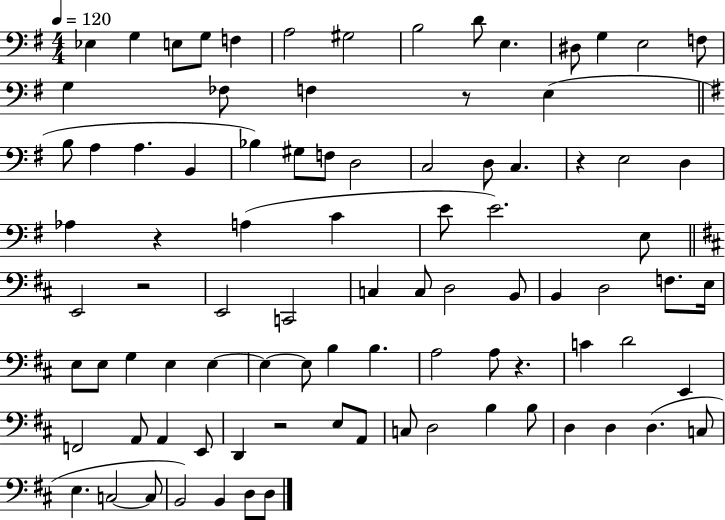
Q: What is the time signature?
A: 4/4